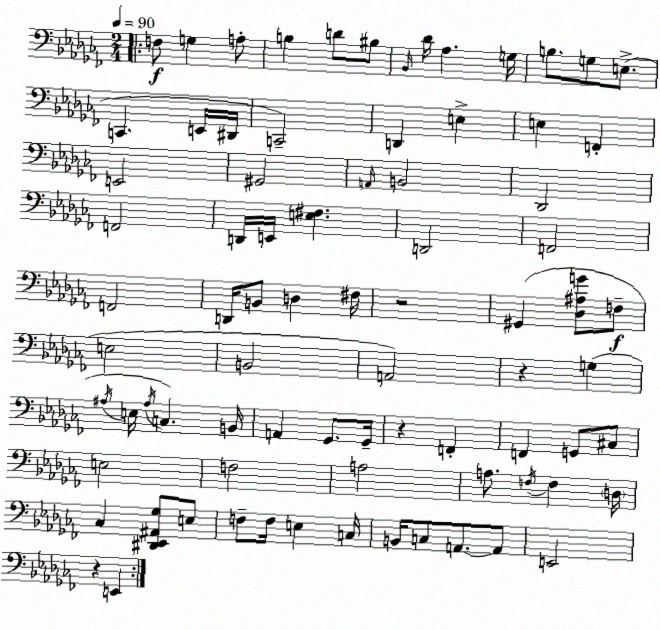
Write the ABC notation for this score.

X:1
T:
M:2/4
L:1/8
Q:1/4=90
K:Abm clef=bass
|: !f!=F, =G,2 .=A, | =B,2 =D ^B, | {B,,/2} D/2 A,3 =G,/2 | =B,3/2 =G, (!accent!=E,3/2 |
=C,,3 =E,,/2 ^D,,/2 | !tenuto!=C,,4) | =D,,2 !accent!=E,2 | =E,2 .=F,,2 |
=E,,4 | ^G,,4 | {=A,,/2} =B,,4 | D,,4 |
=F,,4 | =D,,/2 =E,,/2 [=E,^F,]3 | =D,,4 | =F,,4 |
=F,,4 | =D,,/2 =B,, =D,2 ^F,/2 | z4 | (^G,,2 [D,^A,=G] !f!!tenuto!=F, |
=E,4 | =B,,4 | =A,,4) | z2 (=G,2 |
{/^A,/2} =E,/2 {/^A,/2} =C,3) =B,,/2 | =A,,2 G,,3/2 !tenuto!G,,/2 | z2 .=F,,2 | =F,,2 =G,, ^C, |
=E,4 | =F,4 | =A,4 | =A,3/2 {/=F,/2} =F,2 =D,/2 |
C,2 [^D,,E,,^A,,G,] =E, | !tenuto!=F, =F,/2 =E,2 =C,/2 | =B,,/2 =C, =A,,3/2- =A,, | =E,,4 |
z2 =E,,2 :|